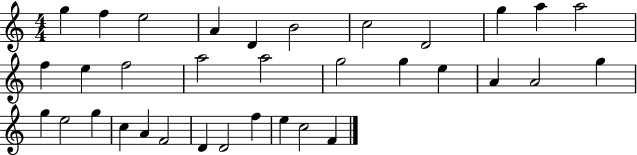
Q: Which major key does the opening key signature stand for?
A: C major